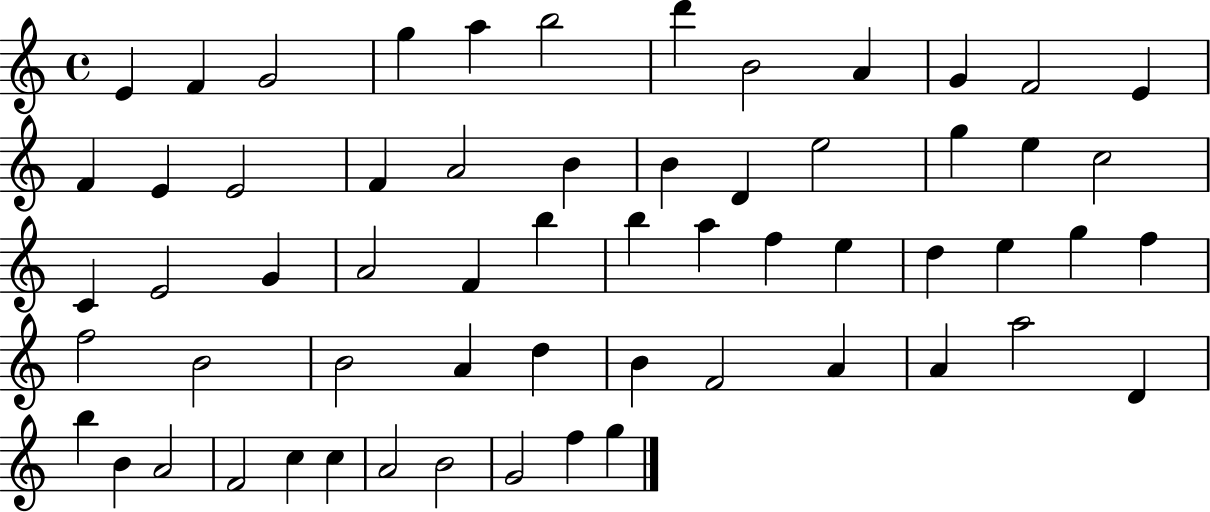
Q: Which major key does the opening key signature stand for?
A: C major